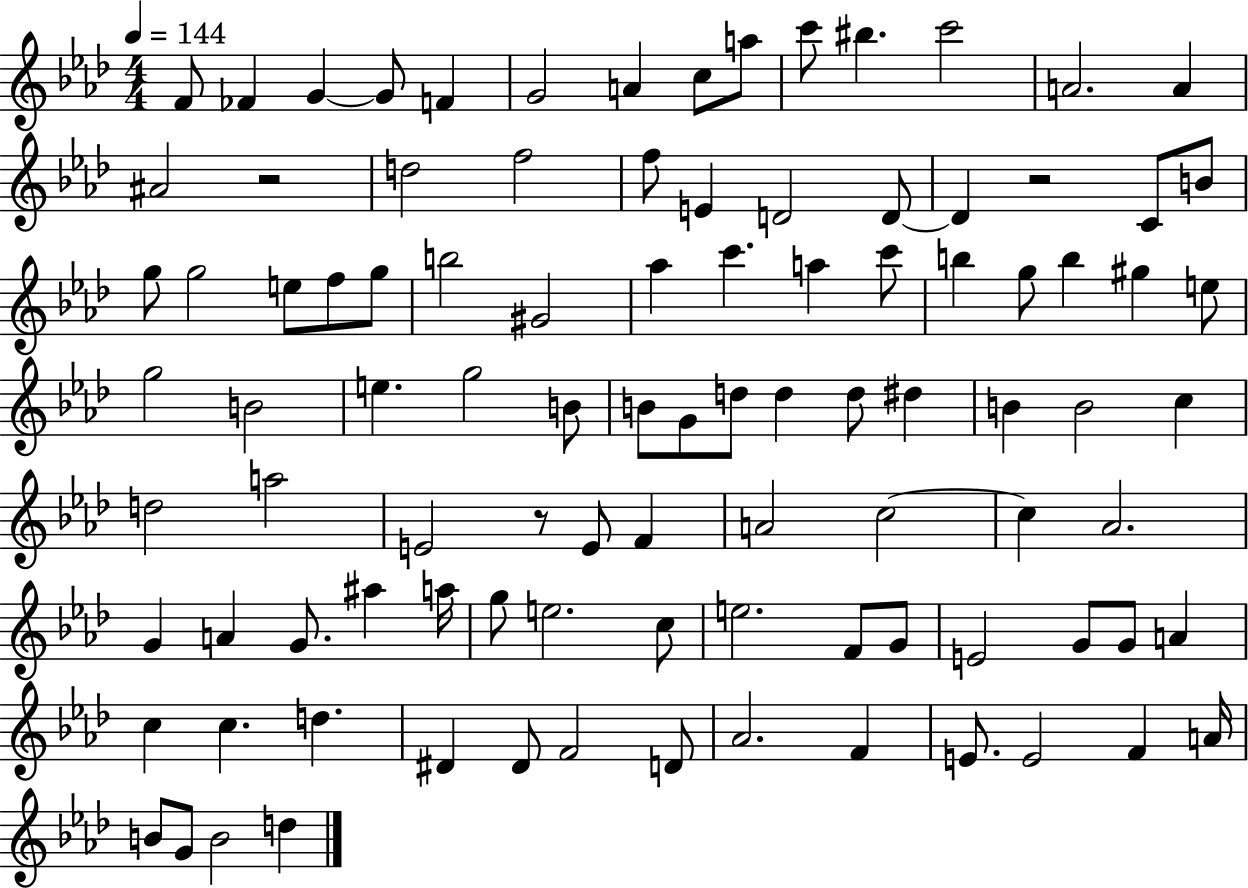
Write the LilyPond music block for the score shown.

{
  \clef treble
  \numericTimeSignature
  \time 4/4
  \key aes \major
  \tempo 4 = 144
  f'8 fes'4 g'4~ g'8 f'4 | g'2 a'4 c''8 a''8 | c'''8 bis''4. c'''2 | a'2. a'4 | \break ais'2 r2 | d''2 f''2 | f''8 e'4 d'2 d'8~ | d'4 r2 c'8 b'8 | \break g''8 g''2 e''8 f''8 g''8 | b''2 gis'2 | aes''4 c'''4. a''4 c'''8 | b''4 g''8 b''4 gis''4 e''8 | \break g''2 b'2 | e''4. g''2 b'8 | b'8 g'8 d''8 d''4 d''8 dis''4 | b'4 b'2 c''4 | \break d''2 a''2 | e'2 r8 e'8 f'4 | a'2 c''2~ | c''4 aes'2. | \break g'4 a'4 g'8. ais''4 a''16 | g''8 e''2. c''8 | e''2. f'8 g'8 | e'2 g'8 g'8 a'4 | \break c''4 c''4. d''4. | dis'4 dis'8 f'2 d'8 | aes'2. f'4 | e'8. e'2 f'4 a'16 | \break b'8 g'8 b'2 d''4 | \bar "|."
}